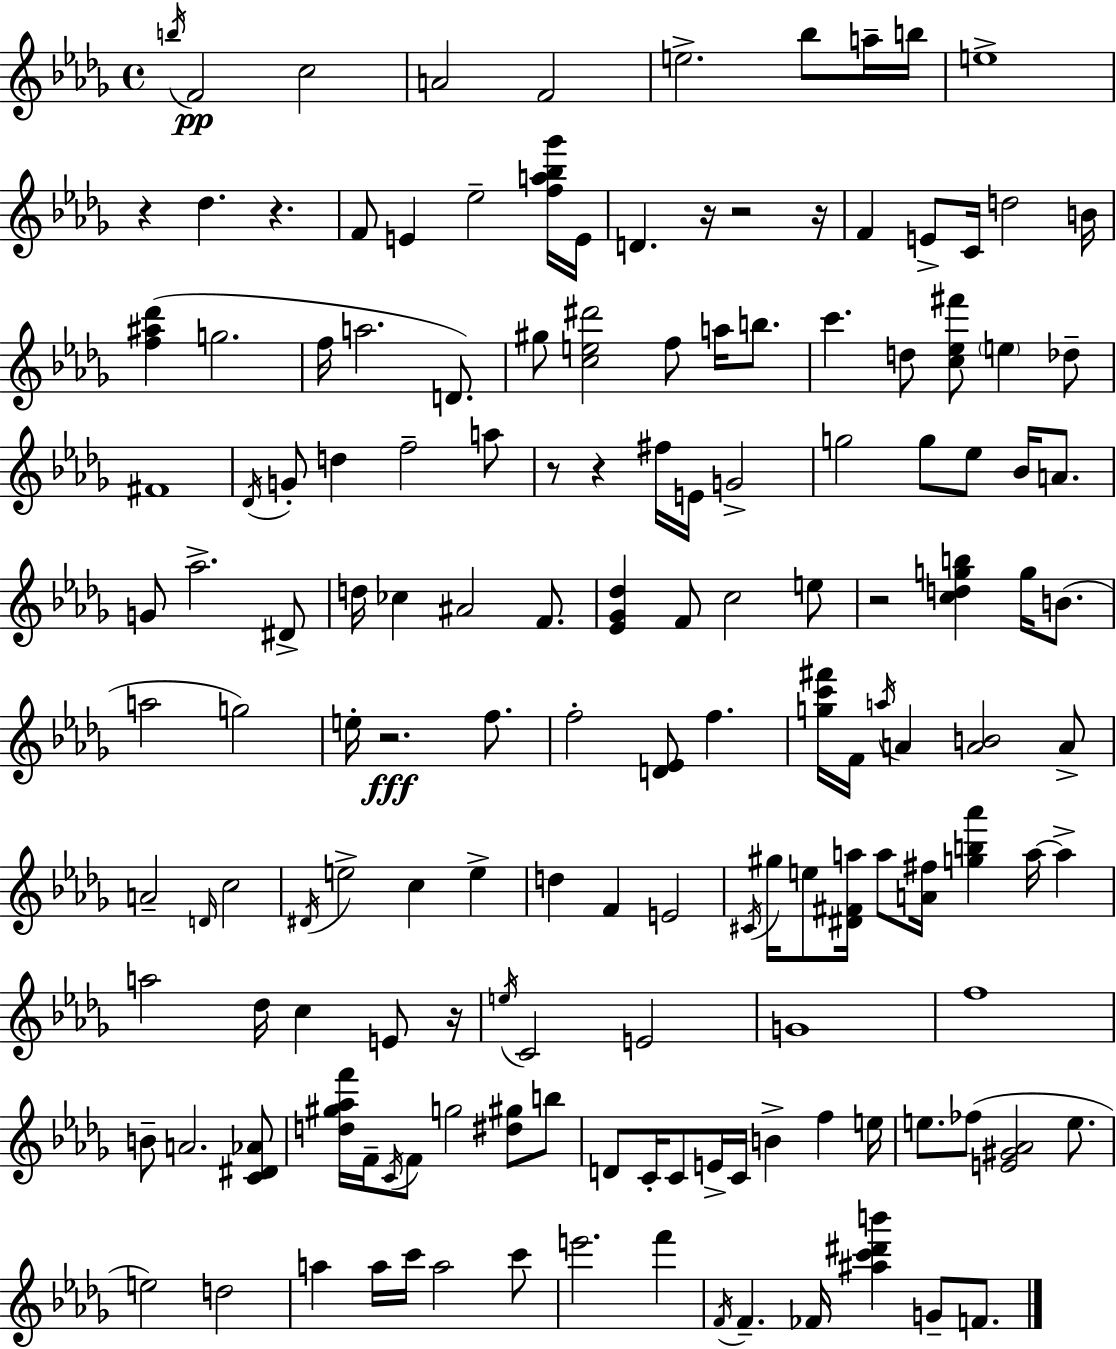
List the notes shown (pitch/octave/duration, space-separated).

{B5/s} F4/h C5/h A4/h F4/h E5/h. Bb5/e A5/s B5/s E5/w R/q Db5/q. R/q. F4/e E4/q Eb5/h [F5,A5,Bb5,Gb6]/s E4/s D4/q. R/s R/h R/s F4/q E4/e C4/s D5/h B4/s [F5,A#5,Db6]/q G5/h. F5/s A5/h. D4/e. G#5/e [C5,E5,D#6]/h F5/e A5/s B5/e. C6/q. D5/e [C5,Eb5,F#6]/e E5/q Db5/e F#4/w {Db4/s} G4/e D5/q F5/h A5/e R/e R/q F#5/s E4/s G4/h G5/h G5/e Eb5/e Bb4/s A4/e. G4/e Ab5/h. D#4/e D5/s Cb5/q A#4/h F4/e. [Eb4,Gb4,Db5]/q F4/e C5/h E5/e R/h [C5,D5,G5,B5]/q G5/s B4/e. A5/h G5/h E5/s R/h. F5/e. F5/h [D4,Eb4]/e F5/q. [G5,C6,F#6]/s F4/s {A5/s} A4/q [A4,B4]/h A4/e A4/h {D4/s} C5/h {D#4/s} E5/h C5/q E5/q D5/q F4/q E4/h {C#4/s} G#5/s E5/e [D#4,F#4,A5]/s A5/e [A4,F#5]/s [G5,B5,Ab6]/q A5/s A5/q A5/h Db5/s C5/q E4/e R/s {E5/s} C4/h E4/h G4/w F5/w B4/e A4/h. [C4,D#4,Ab4]/e [D5,G#5,Ab5,F6]/s F4/s {C4/s} F4/e G5/h [D#5,G#5]/e B5/e D4/e C4/s C4/e E4/s C4/s B4/q F5/q E5/s E5/e. Fb5/e [E4,G#4,Ab4]/h E5/e. E5/h D5/h A5/q A5/s C6/s A5/h C6/e E6/h. F6/q {F4/s} F4/q. Fb4/s [A#5,C6,D#6,B6]/q G4/e F4/e.